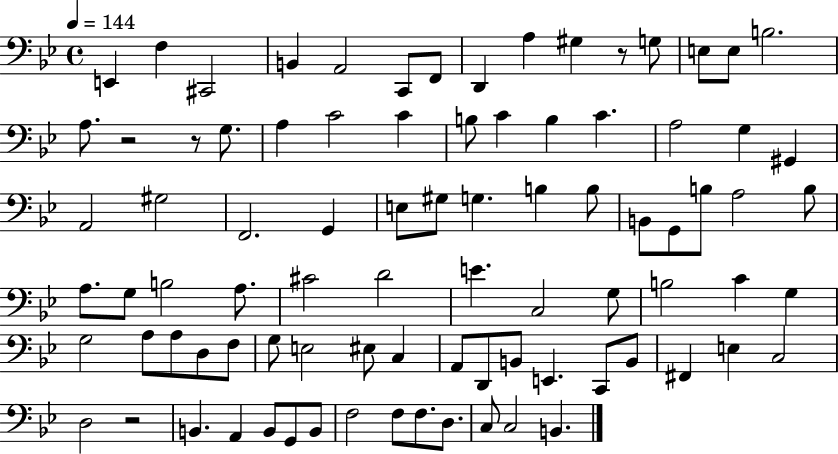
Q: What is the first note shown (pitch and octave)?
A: E2